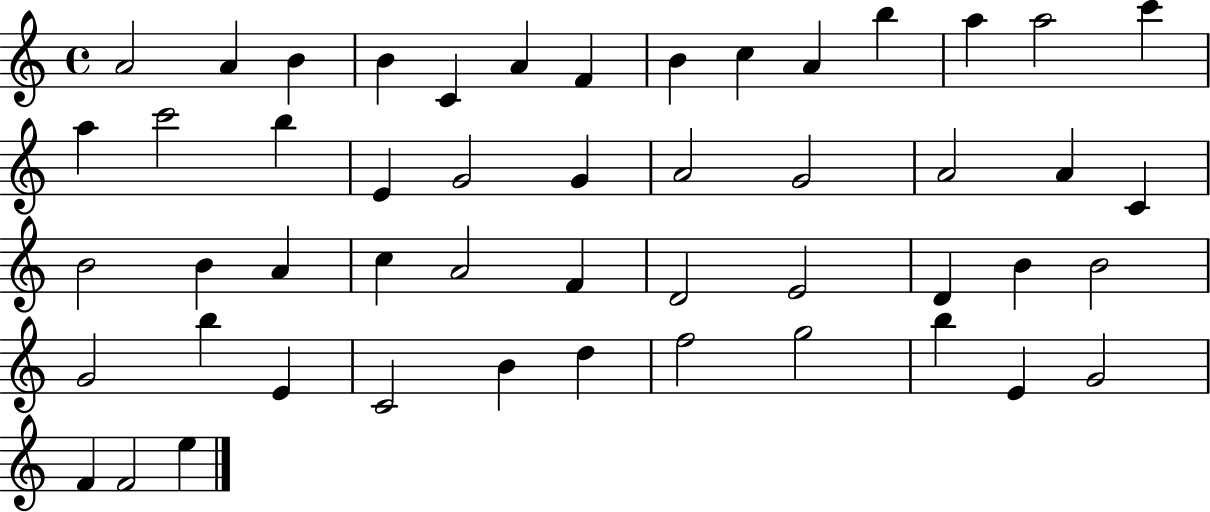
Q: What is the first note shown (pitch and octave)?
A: A4